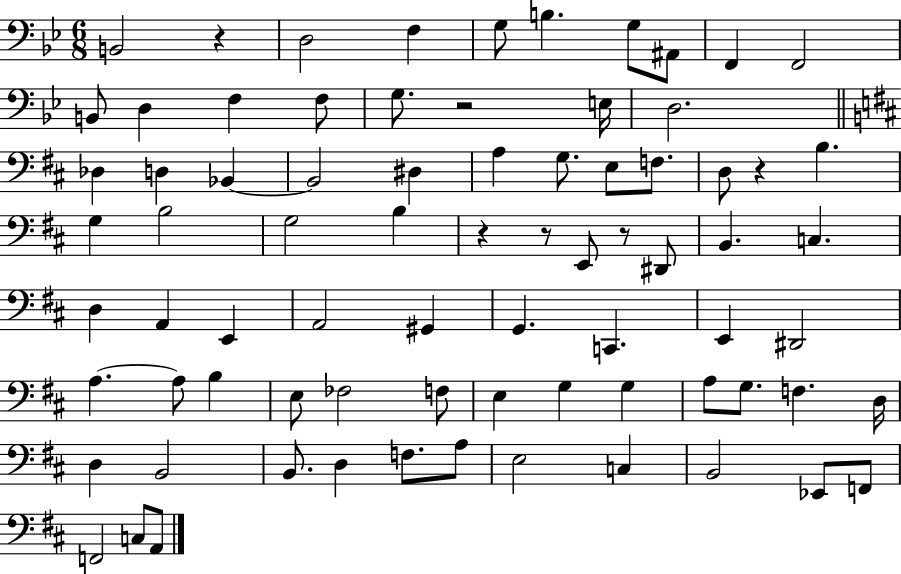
B2/h R/q D3/h F3/q G3/e B3/q. G3/e A#2/e F2/q F2/h B2/e D3/q F3/q F3/e G3/e. R/h E3/s D3/h. Db3/q D3/q Bb2/q Bb2/h D#3/q A3/q G3/e. E3/e F3/e. D3/e R/q B3/q. G3/q B3/h G3/h B3/q R/q R/e E2/e R/e D#2/e B2/q. C3/q. D3/q A2/q E2/q A2/h G#2/q G2/q. C2/q. E2/q D#2/h A3/q. A3/e B3/q E3/e Fb3/h F3/e E3/q G3/q G3/q A3/e G3/e. F3/q. D3/s D3/q B2/h B2/e. D3/q F3/e. A3/e E3/h C3/q B2/h Eb2/e F2/e F2/h C3/e A2/e